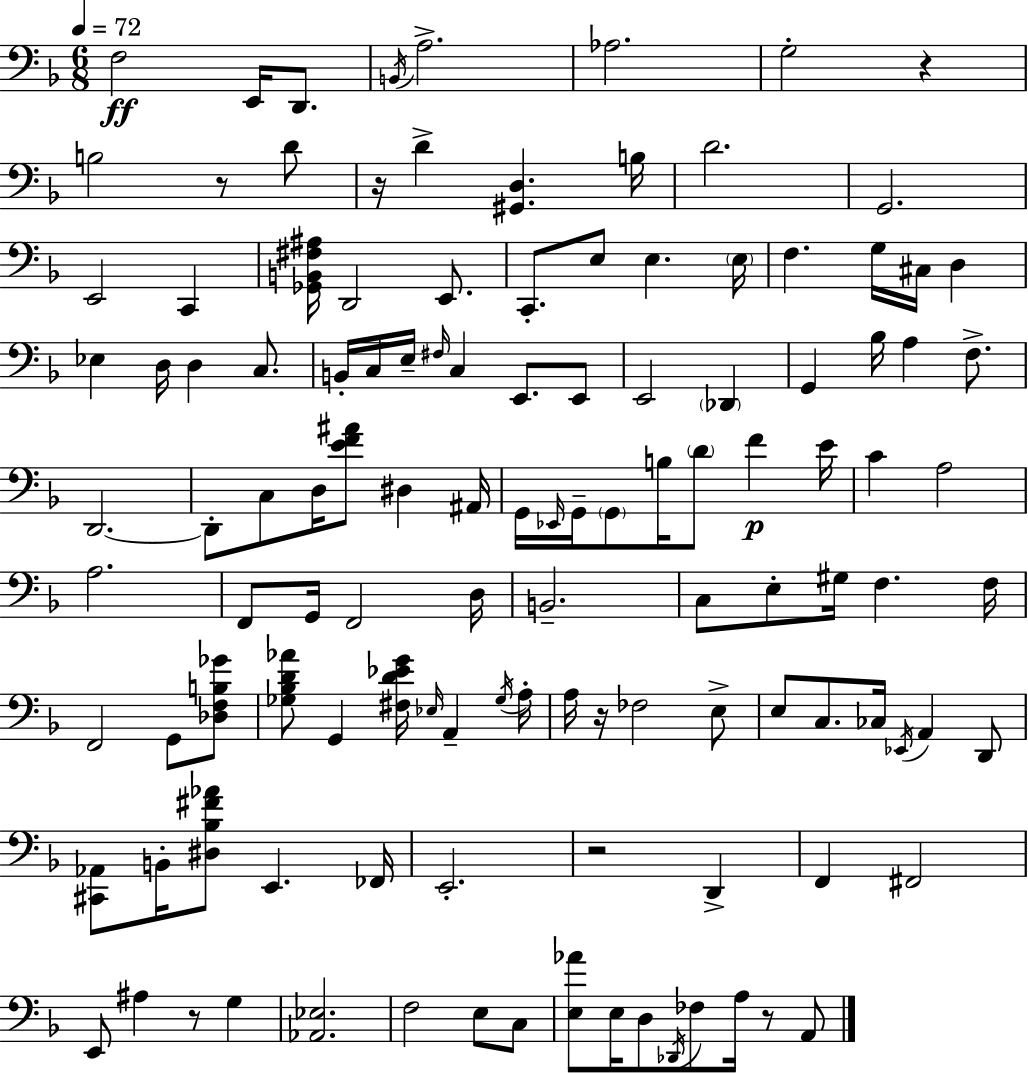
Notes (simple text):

F3/h E2/s D2/e. {B2/s} A3/h. Ab3/h. G3/h R/q B3/h R/e D4/e R/s D4/q [G#2,D3]/q. B3/s D4/h. G2/h. E2/h C2/q [Gb2,B2,F#3,A#3]/s D2/h E2/e. C2/e. E3/e E3/q. E3/s F3/q. G3/s C#3/s D3/q Eb3/q D3/s D3/q C3/e. B2/s C3/s E3/s {F#3/s} C3/q E2/e. E2/e E2/h Db2/q G2/q Bb3/s A3/q F3/e. D2/h. D2/e C3/e D3/s [E4,F4,A#4]/e D#3/q A#2/s G2/s {Eb2/s} G2/s G2/e B3/s D4/e F4/q E4/s C4/q A3/h A3/h. F2/e G2/s F2/h D3/s B2/h. C3/e E3/e G#3/s F3/q. F3/s F2/h G2/e [Db3,F3,B3,Gb4]/e [Gb3,Bb3,D4,Ab4]/e G2/q [F#3,D4,Eb4,G4]/s {Eb3/s} A2/q {Gb3/s} A3/s A3/s R/s Fb3/h E3/e E3/e C3/e. Cb3/s {Eb2/s} A2/q D2/e [C#2,Ab2]/e B2/s [D#3,Bb3,F#4,Ab4]/e E2/q. Fb2/s E2/h. R/h D2/q F2/q F#2/h E2/e A#3/q R/e G3/q [Ab2,Eb3]/h. F3/h E3/e C3/e [E3,Ab4]/e E3/s D3/e {Db2/s} Fb3/e A3/s R/e A2/e